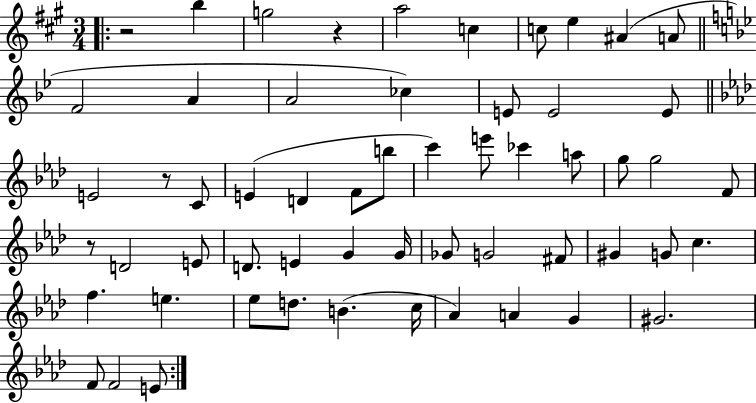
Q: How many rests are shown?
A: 4